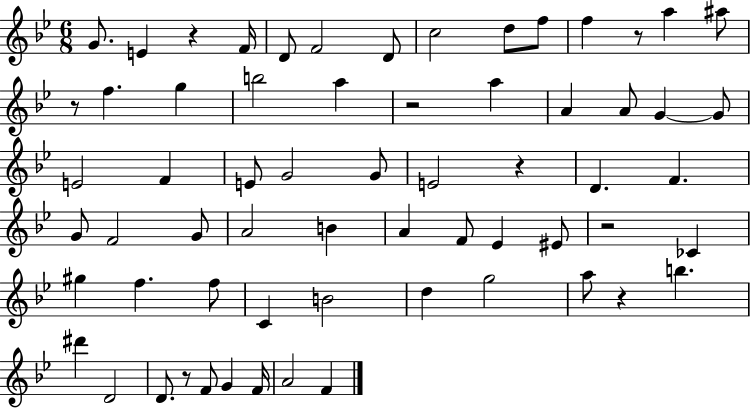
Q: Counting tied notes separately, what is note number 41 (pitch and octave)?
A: F5